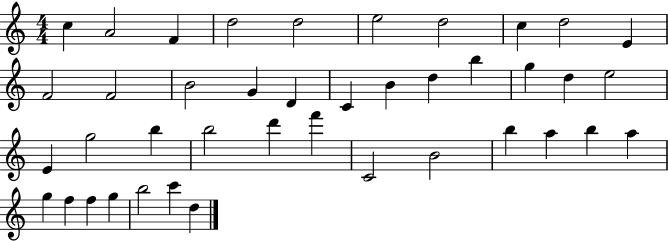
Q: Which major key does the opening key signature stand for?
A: C major